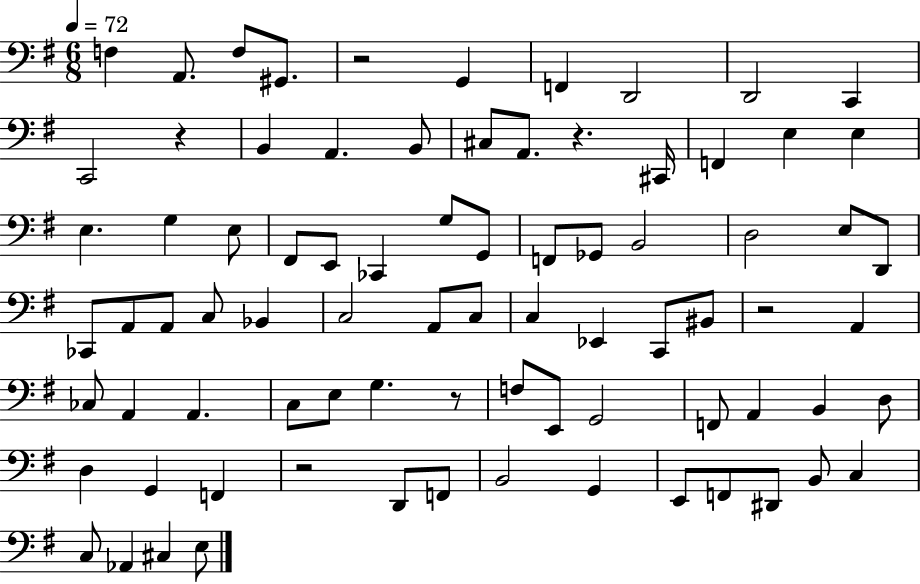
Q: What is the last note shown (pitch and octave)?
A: E3